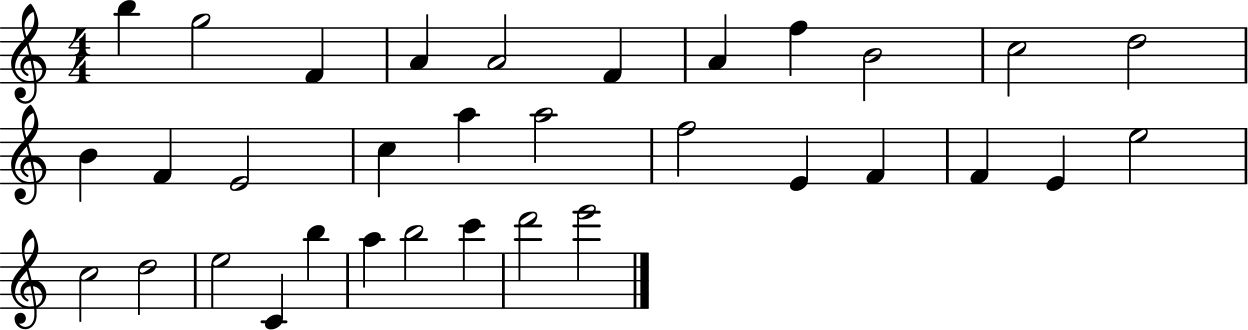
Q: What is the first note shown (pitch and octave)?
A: B5